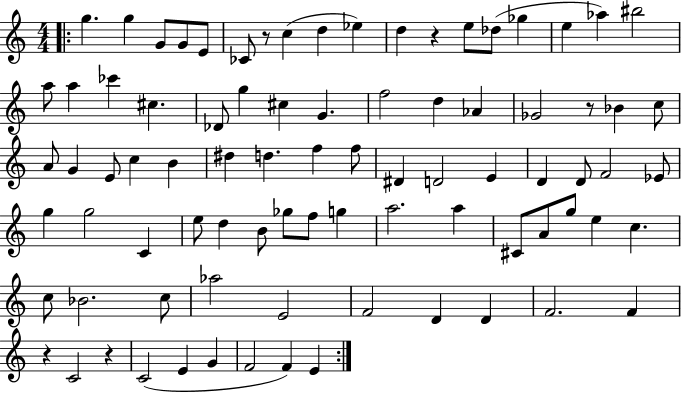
G5/q. G5/q G4/e G4/e E4/e Cb4/e R/e C5/q D5/q Eb5/q D5/q R/q E5/e Db5/e Gb5/q E5/q Ab5/q B#5/h A5/e A5/q Cb6/q C#5/q. Db4/e G5/q C#5/q G4/q. F5/h D5/q Ab4/q Gb4/h R/e Bb4/q C5/e A4/e G4/q E4/e C5/q B4/q D#5/q D5/q. F5/q F5/e D#4/q D4/h E4/q D4/q D4/e F4/h Eb4/e G5/q G5/h C4/q E5/e D5/q B4/e Gb5/e F5/e G5/q A5/h. A5/q C#4/e A4/e G5/e E5/q C5/q. C5/e Bb4/h. C5/e Ab5/h E4/h F4/h D4/q D4/q F4/h. F4/q R/q C4/h R/q C4/h E4/q G4/q F4/h F4/q E4/q